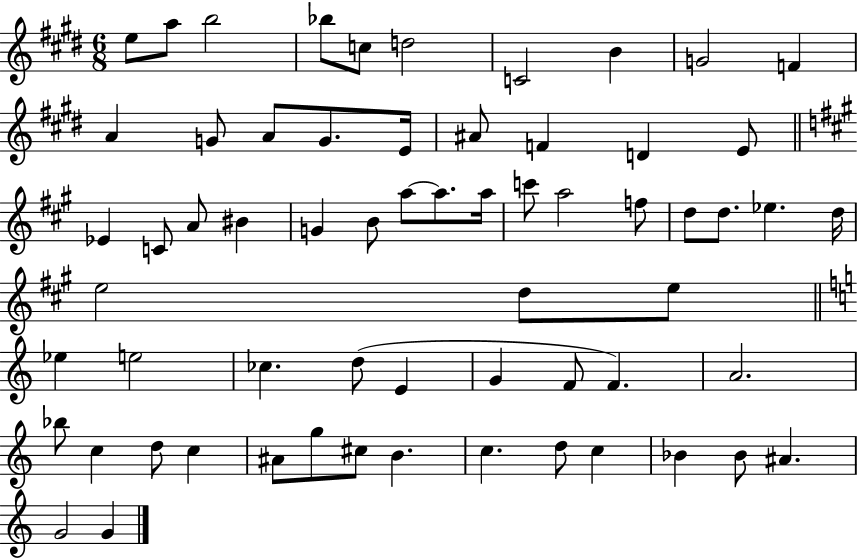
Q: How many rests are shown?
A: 0